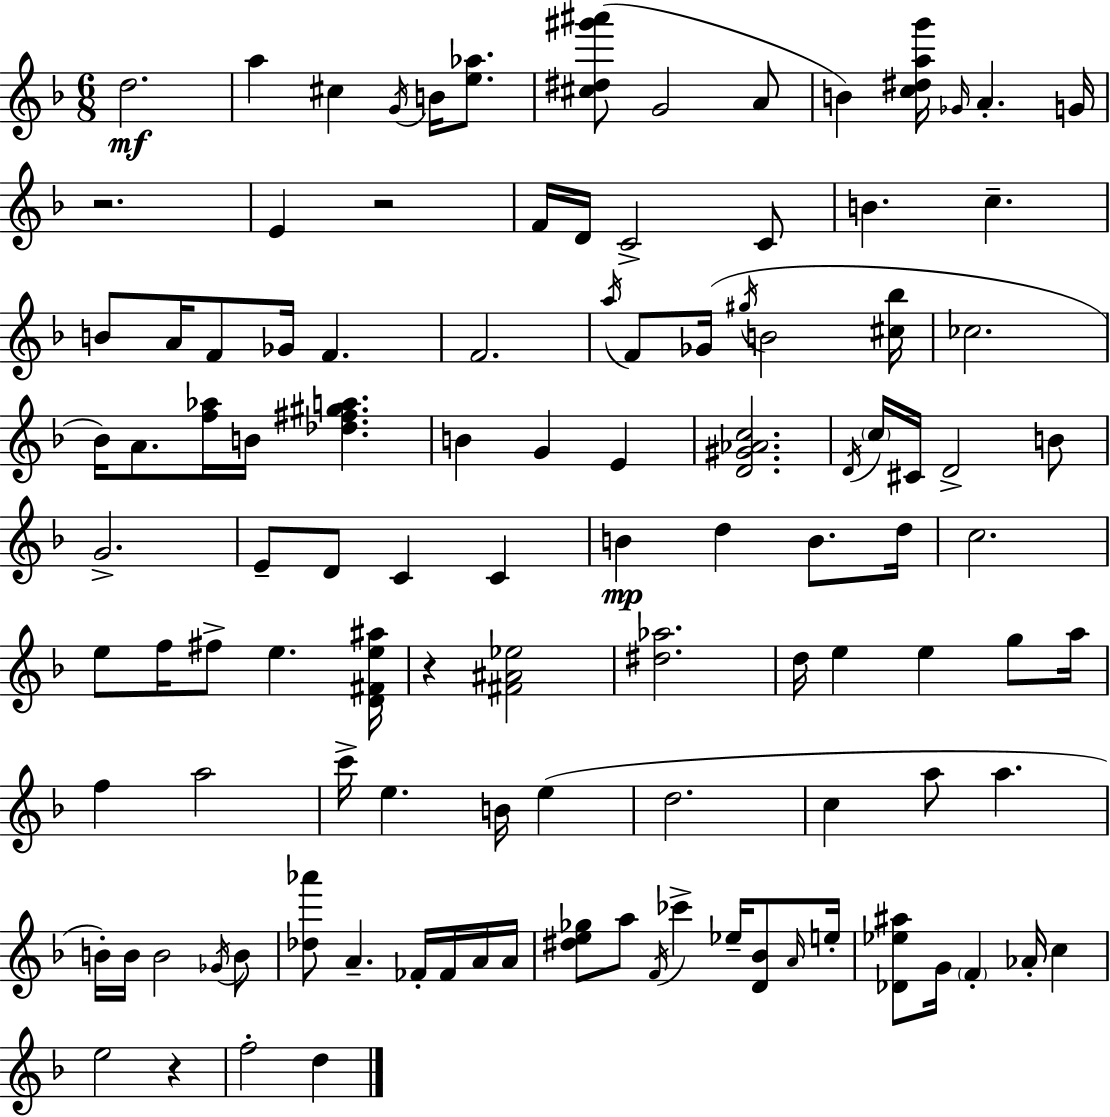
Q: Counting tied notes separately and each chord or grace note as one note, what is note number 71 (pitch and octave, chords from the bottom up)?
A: F5